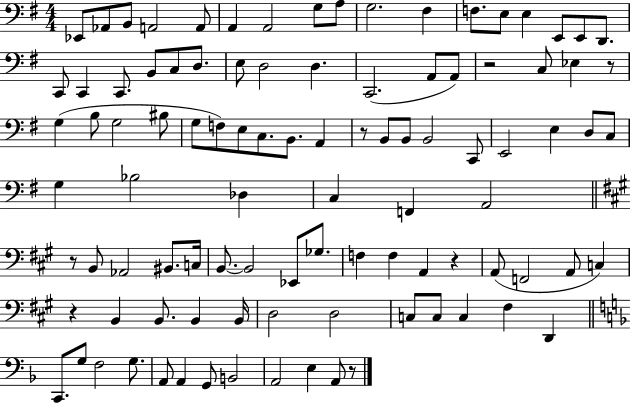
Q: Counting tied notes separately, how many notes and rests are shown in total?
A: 99